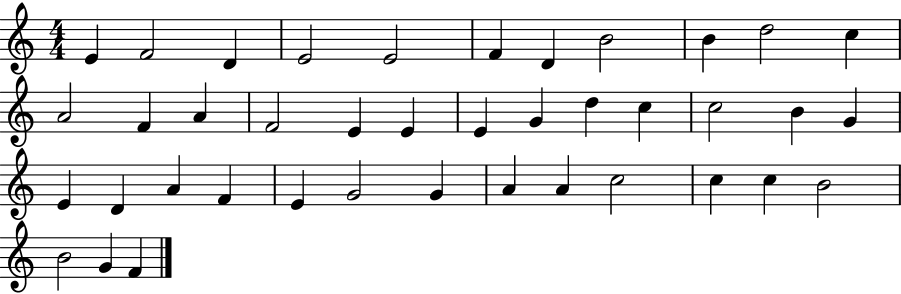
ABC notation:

X:1
T:
M:4/4
L:1/8
K:C
E2 F4 D2 | E4 E4 | F2 D2 B4 | B2 d4 c2 |
A4 F2 A2 | F4 E2 E2 | E2 G2 d2 c2 | c4 B2 G2 |
E2 D2 A2 F2 | E2 G4 G2 | A2 A2 c4 | c2 c2 B4 |
B4 G2 F2 |]